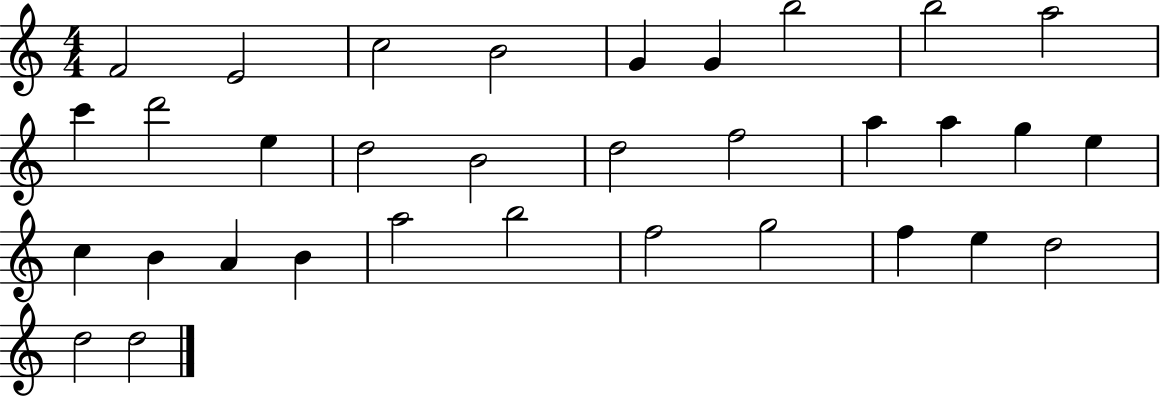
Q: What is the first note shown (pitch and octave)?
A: F4